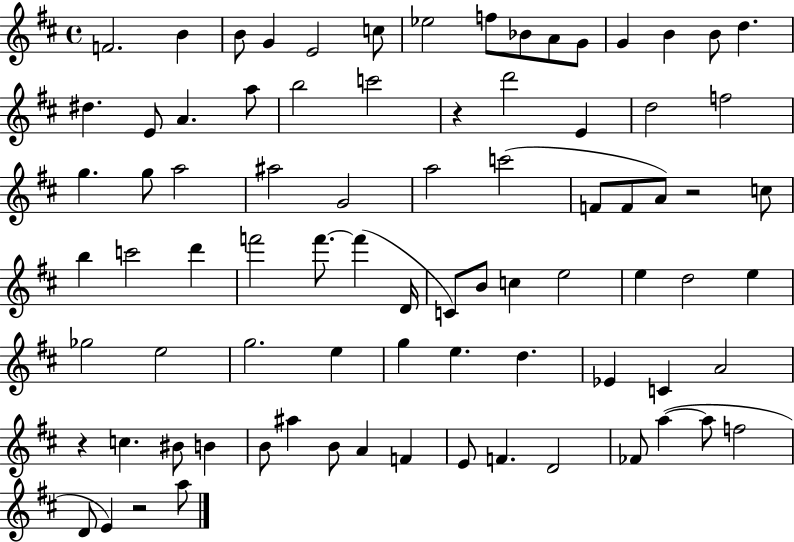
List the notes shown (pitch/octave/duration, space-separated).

F4/h. B4/q B4/e G4/q E4/h C5/e Eb5/h F5/e Bb4/e A4/e G4/e G4/q B4/q B4/e D5/q. D#5/q. E4/e A4/q. A5/e B5/h C6/h R/q D6/h E4/q D5/h F5/h G5/q. G5/e A5/h A#5/h G4/h A5/h C6/h F4/e F4/e A4/e R/h C5/e B5/q C6/h D6/q F6/h F6/e. F6/q D4/s C4/e B4/e C5/q E5/h E5/q D5/h E5/q Gb5/h E5/h G5/h. E5/q G5/q E5/q. D5/q. Eb4/q C4/q A4/h R/q C5/q. B#4/e B4/q B4/e A#5/q B4/e A4/q F4/q E4/e F4/q. D4/h Fb4/e A5/q A5/e F5/h D4/e E4/q R/h A5/e